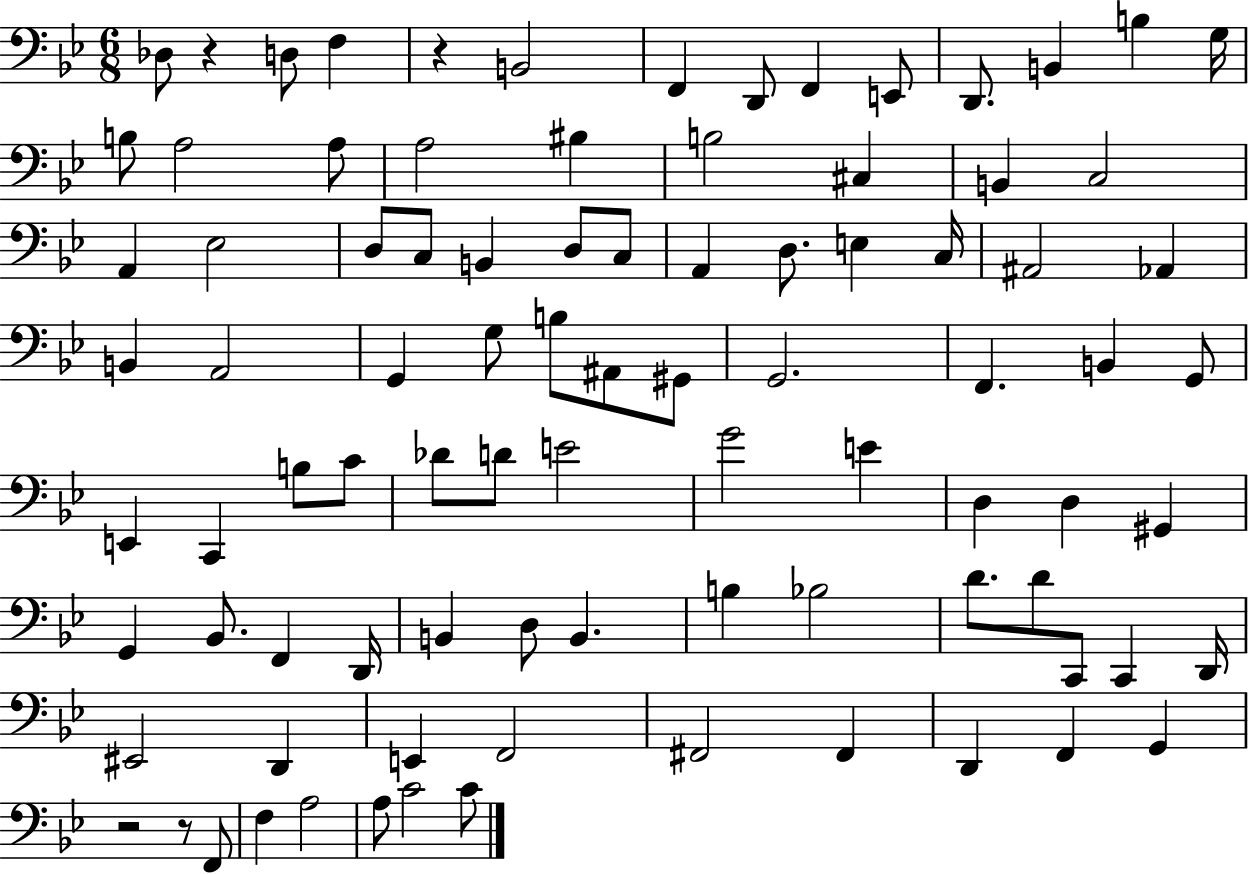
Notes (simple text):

Db3/e R/q D3/e F3/q R/q B2/h F2/q D2/e F2/q E2/e D2/e. B2/q B3/q G3/s B3/e A3/h A3/e A3/h B#3/q B3/h C#3/q B2/q C3/h A2/q Eb3/h D3/e C3/e B2/q D3/e C3/e A2/q D3/e. E3/q C3/s A#2/h Ab2/q B2/q A2/h G2/q G3/e B3/e A#2/e G#2/e G2/h. F2/q. B2/q G2/e E2/q C2/q B3/e C4/e Db4/e D4/e E4/h G4/h E4/q D3/q D3/q G#2/q G2/q Bb2/e. F2/q D2/s B2/q D3/e B2/q. B3/q Bb3/h D4/e. D4/e C2/e C2/q D2/s E#2/h D2/q E2/q F2/h F#2/h F#2/q D2/q F2/q G2/q R/h R/e F2/e F3/q A3/h A3/e C4/h C4/e